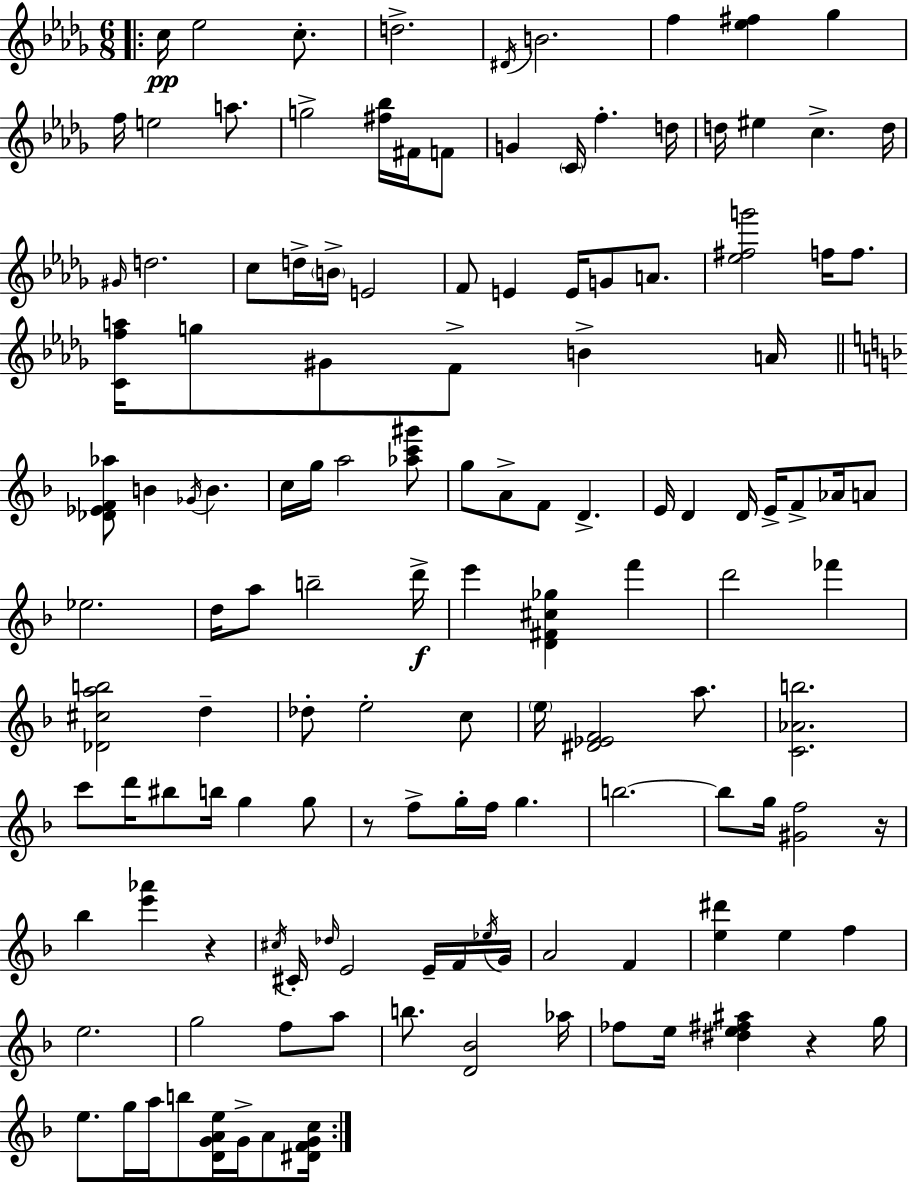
X:1
T:
M:6/8
L:1/8
K:Bbm
|: !pp!c/2 e4 .c3/2 | !accent!=d6 | {/^D/2} =B6 | f2 [e^f]2 g2 |
f/2 =e4 =a3/2 | !accent!=g4 [^fb]/2 ^F/2 =F | =G2 C/2 .f3 =d/2 | =d/2 ^e2 !accent!c3 =d/2 |
{^G/2} =d6 | c !accent!=d/2 !accent!=B/2 =E4 | F =E2 =E/2 =G =A3/2 | [e^f=g']4 =f/2 =f3/2 |
[Cf=a]/2 =g ^G !accent!F !accent!=B2 =A/2 ||
K:F
[_D_EF_a] =B2 {/_G/2} =B3 | c/2 g/2 a4 [_ac'^g'] | g !accent!A F !accent!D3 | E/2 D2 D/2 !accent!E/2 !accent!F _A/2 =A |
_e6 | d/2 a !tenuto!=b4 !f!!accent!d'/2 | e'2 [D^F^c_g]2 =f'2 | d'4 _f'2 |
[_D^ca=b]4 !tenuto!=d2 | ._d .e4 c | e/2 [^D_EF]4 a3/2 | [C_A=b]6 |
c' d'/2 ^b =b/2 g2 g | z !accent!f .g/2 f/2 g3 | =b6- | =b g/2 [^Gf]4 z/2 |
b2 [e'_a']2 z2 | {/^c/2} .^C/2 {_d/2} E4 !tenuto!E/2 F/2 {/_e/2} G/2 | A4 F2 | [e^d']2 e2 f2 |
e6 | g4 f a | =b3/2 [D_B]4 _a/2 | _f e/2 [^de^f^a]2 z2 g/2 |
e3/2 g/2 a/2 =b [DGAe]/2 !accent!G/2 A [^DFGc]/2 :|